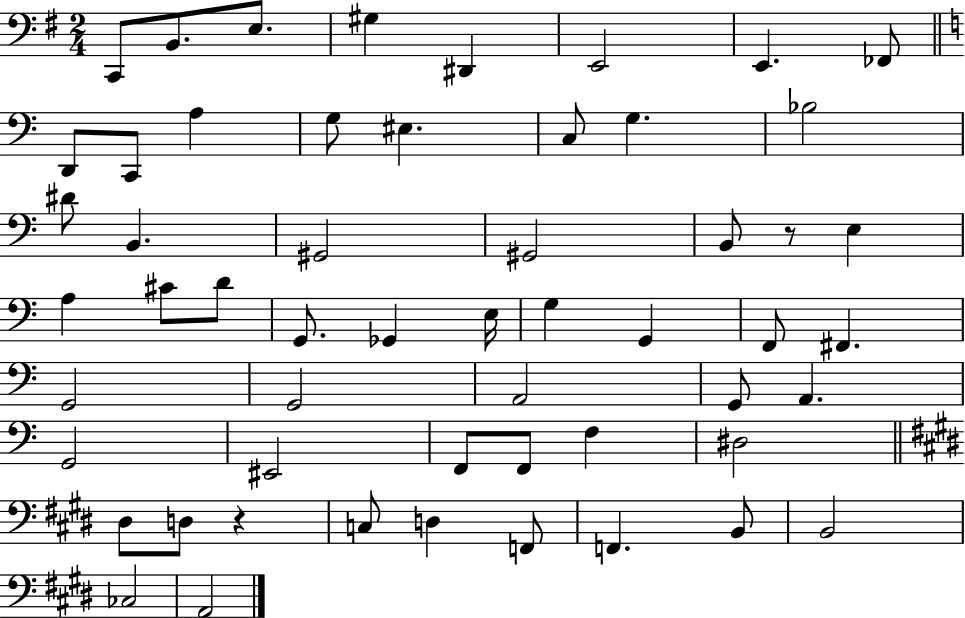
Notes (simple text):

C2/e B2/e. E3/e. G#3/q D#2/q E2/h E2/q. Fb2/e D2/e C2/e A3/q G3/e E#3/q. C3/e G3/q. Bb3/h D#4/e B2/q. G#2/h G#2/h B2/e R/e E3/q A3/q C#4/e D4/e G2/e. Gb2/q E3/s G3/q G2/q F2/e F#2/q. G2/h G2/h A2/h G2/e A2/q. G2/h E#2/h F2/e F2/e F3/q D#3/h D#3/e D3/e R/q C3/e D3/q F2/e F2/q. B2/e B2/h Cb3/h A2/h